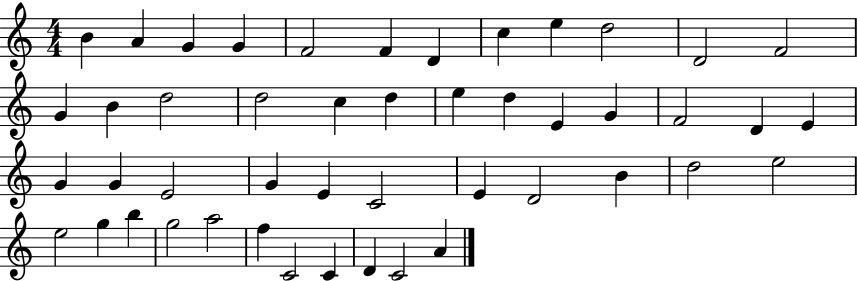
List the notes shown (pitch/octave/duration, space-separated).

B4/q A4/q G4/q G4/q F4/h F4/q D4/q C5/q E5/q D5/h D4/h F4/h G4/q B4/q D5/h D5/h C5/q D5/q E5/q D5/q E4/q G4/q F4/h D4/q E4/q G4/q G4/q E4/h G4/q E4/q C4/h E4/q D4/h B4/q D5/h E5/h E5/h G5/q B5/q G5/h A5/h F5/q C4/h C4/q D4/q C4/h A4/q